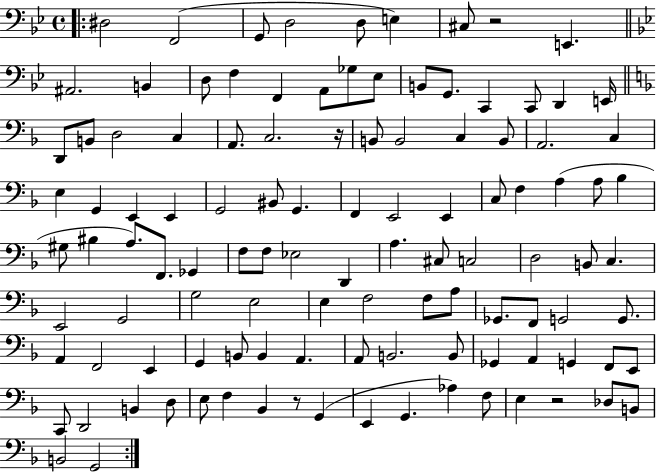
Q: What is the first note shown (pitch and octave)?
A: D#3